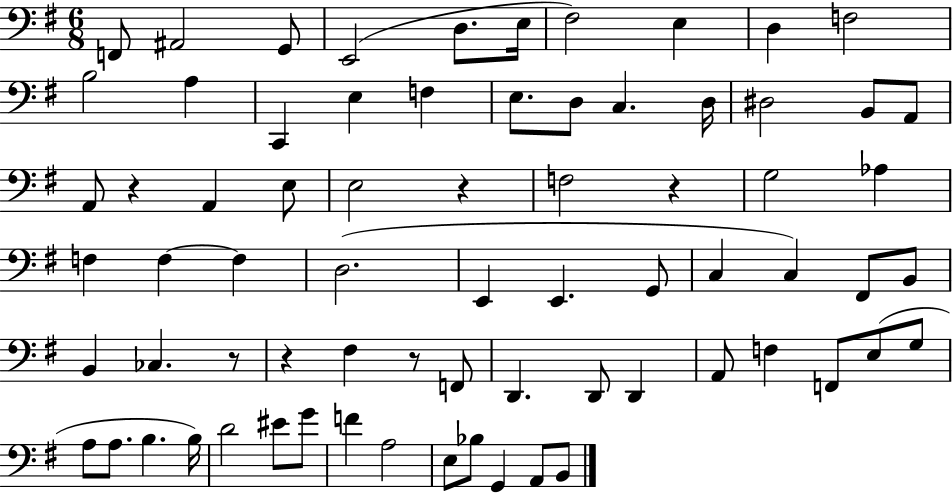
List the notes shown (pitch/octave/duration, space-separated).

F2/e A#2/h G2/e E2/h D3/e. E3/s F#3/h E3/q D3/q F3/h B3/h A3/q C2/q E3/q F3/q E3/e. D3/e C3/q. D3/s D#3/h B2/e A2/e A2/e R/q A2/q E3/e E3/h R/q F3/h R/q G3/h Ab3/q F3/q F3/q F3/q D3/h. E2/q E2/q. G2/e C3/q C3/q F#2/e B2/e B2/q Cb3/q. R/e R/q F#3/q R/e F2/e D2/q. D2/e D2/q A2/e F3/q F2/e E3/e G3/e A3/e A3/e. B3/q. B3/s D4/h E#4/e G4/e F4/q A3/h E3/e Bb3/e G2/q A2/e B2/e